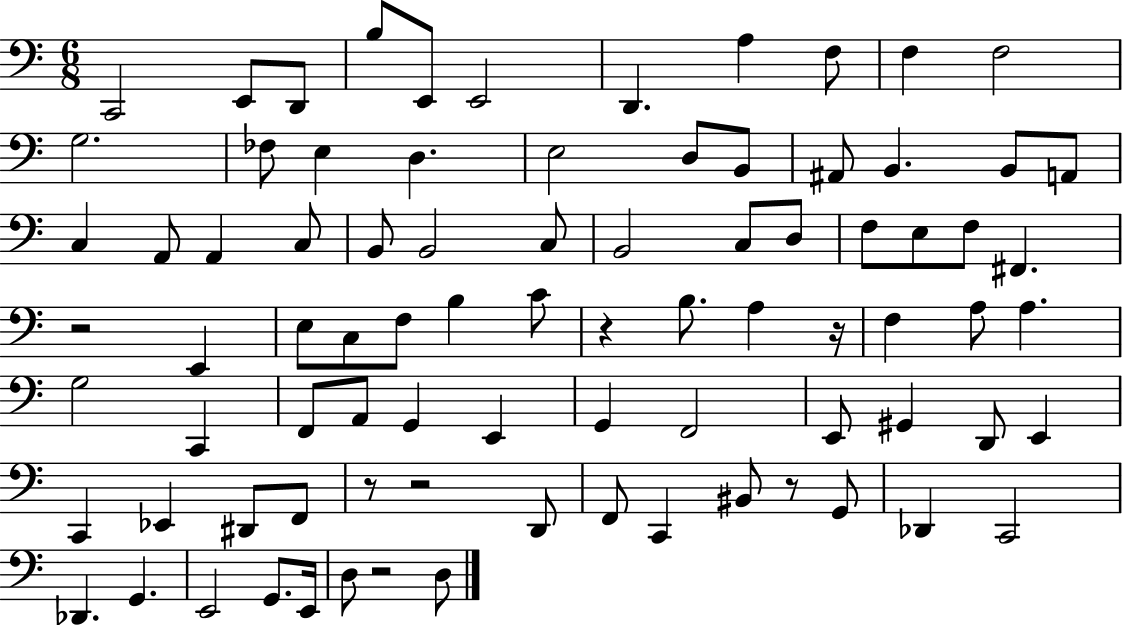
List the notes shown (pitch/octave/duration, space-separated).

C2/h E2/e D2/e B3/e E2/e E2/h D2/q. A3/q F3/e F3/q F3/h G3/h. Fb3/e E3/q D3/q. E3/h D3/e B2/e A#2/e B2/q. B2/e A2/e C3/q A2/e A2/q C3/e B2/e B2/h C3/e B2/h C3/e D3/e F3/e E3/e F3/e F#2/q. R/h E2/q E3/e C3/e F3/e B3/q C4/e R/q B3/e. A3/q R/s F3/q A3/e A3/q. G3/h C2/q F2/e A2/e G2/q E2/q G2/q F2/h E2/e G#2/q D2/e E2/q C2/q Eb2/q D#2/e F2/e R/e R/h D2/e F2/e C2/q B#2/e R/e G2/e Db2/q C2/h Db2/q. G2/q. E2/h G2/e. E2/s D3/e R/h D3/e